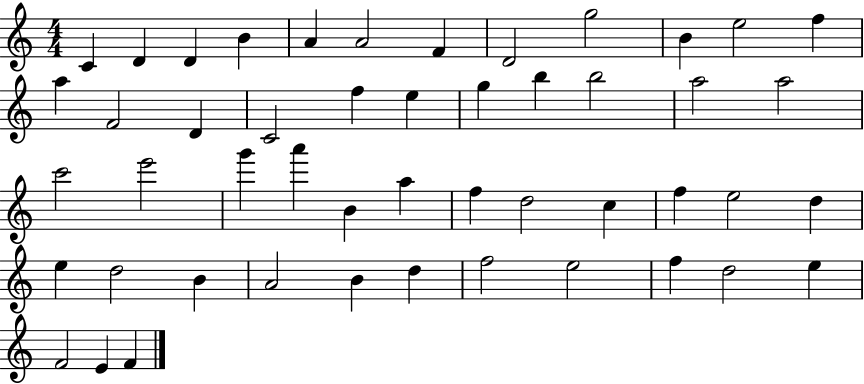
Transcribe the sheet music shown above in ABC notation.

X:1
T:
M:4/4
L:1/8
K:C
C2 D2 D2 B2 | A2 A4 F2 | D4 g4 | B2 e4 f2 |
a2 F4 D2 | C4 f2 e2 | g2 b2 b4 | a4 a4 |
c'4 e'4 | g'2 a'2 B2 a2 | f2 d4 c2 | f2 e4 d2 |
e2 d4 B2 | A4 B2 d2 | f4 e4 | f2 d4 e2 |
F4 E2 F2 |]